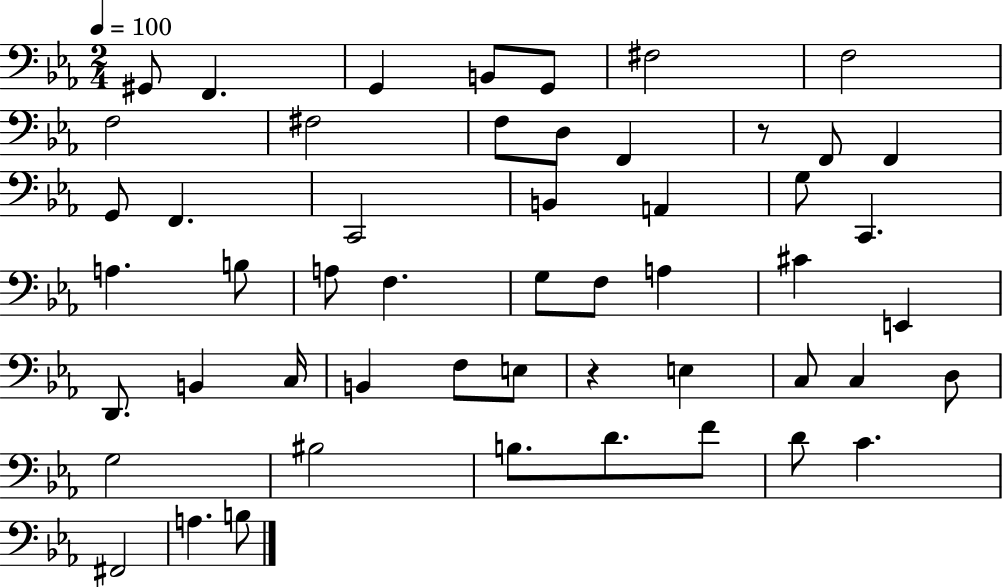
{
  \clef bass
  \numericTimeSignature
  \time 2/4
  \key ees \major
  \tempo 4 = 100
  gis,8 f,4. | g,4 b,8 g,8 | fis2 | f2 | \break f2 | fis2 | f8 d8 f,4 | r8 f,8 f,4 | \break g,8 f,4. | c,2 | b,4 a,4 | g8 c,4. | \break a4. b8 | a8 f4. | g8 f8 a4 | cis'4 e,4 | \break d,8. b,4 c16 | b,4 f8 e8 | r4 e4 | c8 c4 d8 | \break g2 | bis2 | b8. d'8. f'8 | d'8 c'4. | \break fis,2 | a4. b8 | \bar "|."
}